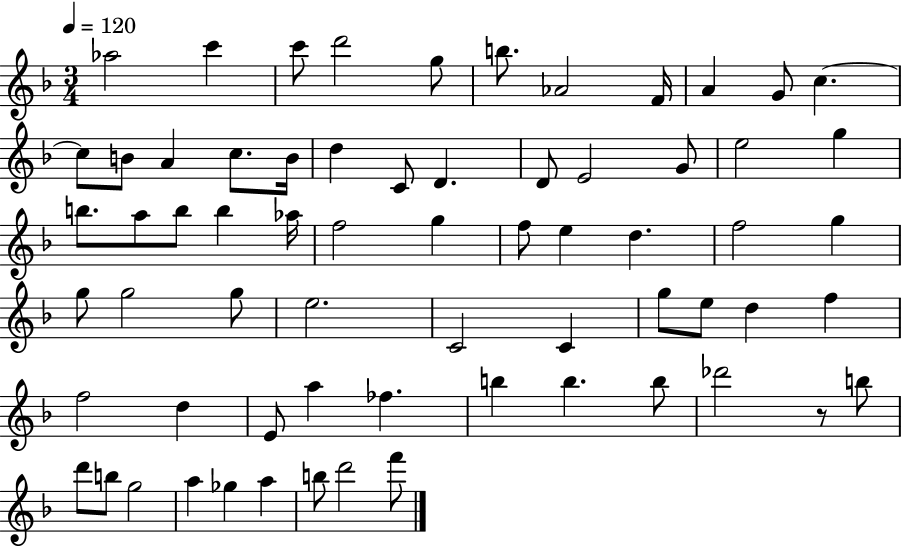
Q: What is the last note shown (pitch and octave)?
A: F6